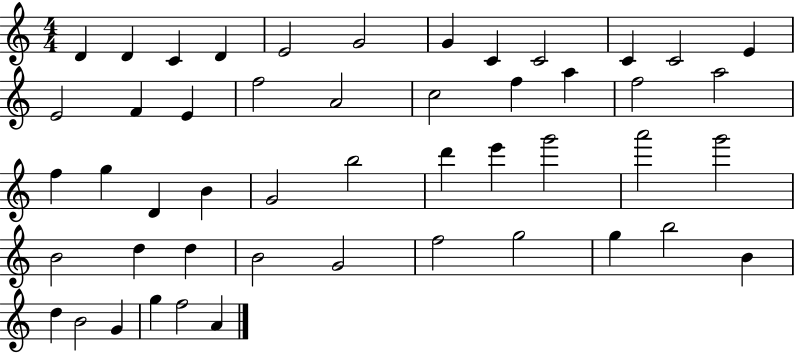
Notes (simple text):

D4/q D4/q C4/q D4/q E4/h G4/h G4/q C4/q C4/h C4/q C4/h E4/q E4/h F4/q E4/q F5/h A4/h C5/h F5/q A5/q F5/h A5/h F5/q G5/q D4/q B4/q G4/h B5/h D6/q E6/q G6/h A6/h G6/h B4/h D5/q D5/q B4/h G4/h F5/h G5/h G5/q B5/h B4/q D5/q B4/h G4/q G5/q F5/h A4/q